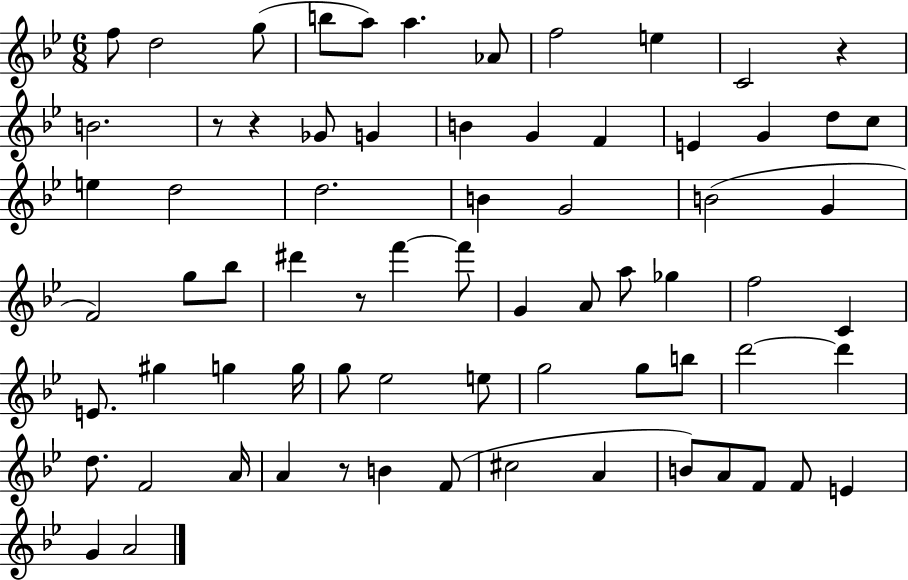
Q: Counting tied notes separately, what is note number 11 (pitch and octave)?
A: B4